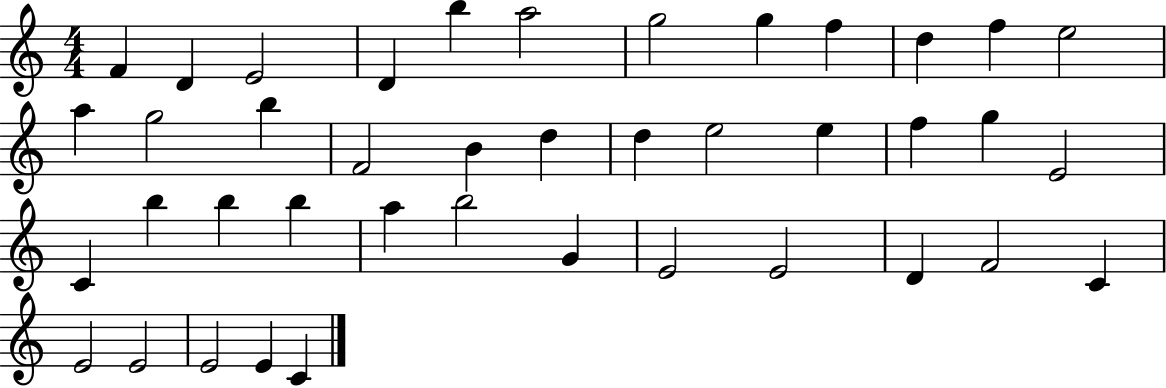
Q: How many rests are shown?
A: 0